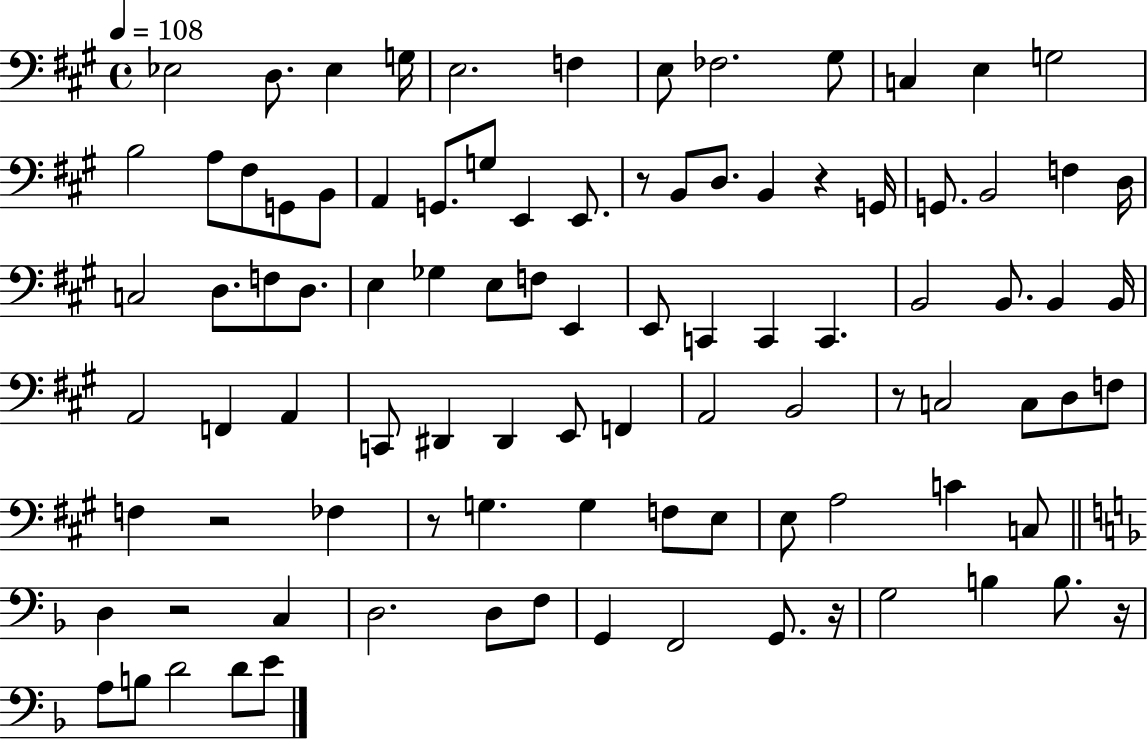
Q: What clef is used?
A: bass